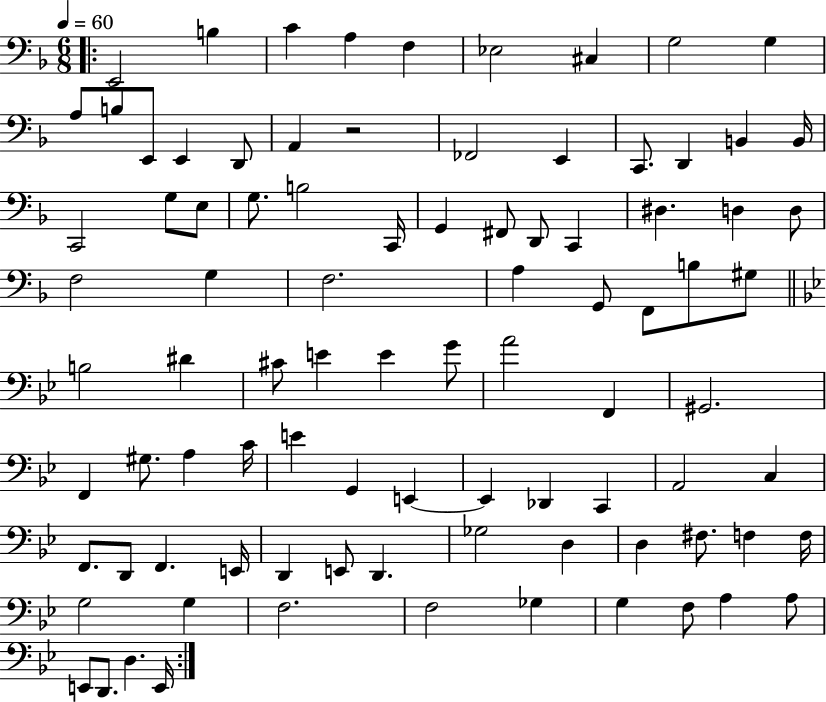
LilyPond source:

{
  \clef bass
  \numericTimeSignature
  \time 6/8
  \key f \major
  \tempo 4 = 60
  \repeat volta 2 { \bar ".|:" e,2 b4 | c'4 a4 f4 | ees2 cis4 | g2 g4 | \break a8 b8 e,8 e,4 d,8 | a,4 r2 | fes,2 e,4 | c,8. d,4 b,4 b,16 | \break c,2 g8 e8 | g8. b2 c,16 | g,4 fis,8 d,8 c,4 | dis4. d4 d8 | \break f2 g4 | f2. | a4 g,8 f,8 b8 gis8 | \bar "||" \break \key g \minor b2 dis'4 | cis'8 e'4 e'4 g'8 | a'2 f,4 | gis,2. | \break f,4 gis8. a4 c'16 | e'4 g,4 e,4~ | e,4 des,4 c,4 | a,2 c4 | \break f,8. d,8 f,4. e,16 | d,4 e,8 d,4. | ges2 d4 | d4 fis8. f4 f16 | \break g2 g4 | f2. | f2 ges4 | g4 f8 a4 a8 | \break e,8 d,8. d4. e,16 | }
}